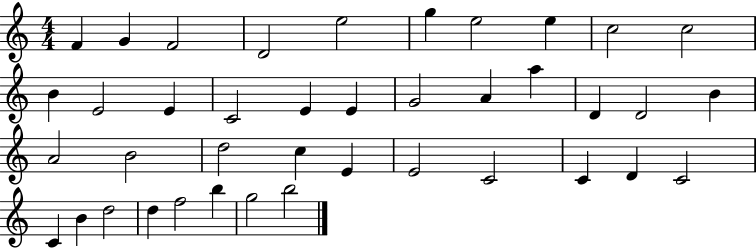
F4/q G4/q F4/h D4/h E5/h G5/q E5/h E5/q C5/h C5/h B4/q E4/h E4/q C4/h E4/q E4/q G4/h A4/q A5/q D4/q D4/h B4/q A4/h B4/h D5/h C5/q E4/q E4/h C4/h C4/q D4/q C4/h C4/q B4/q D5/h D5/q F5/h B5/q G5/h B5/h